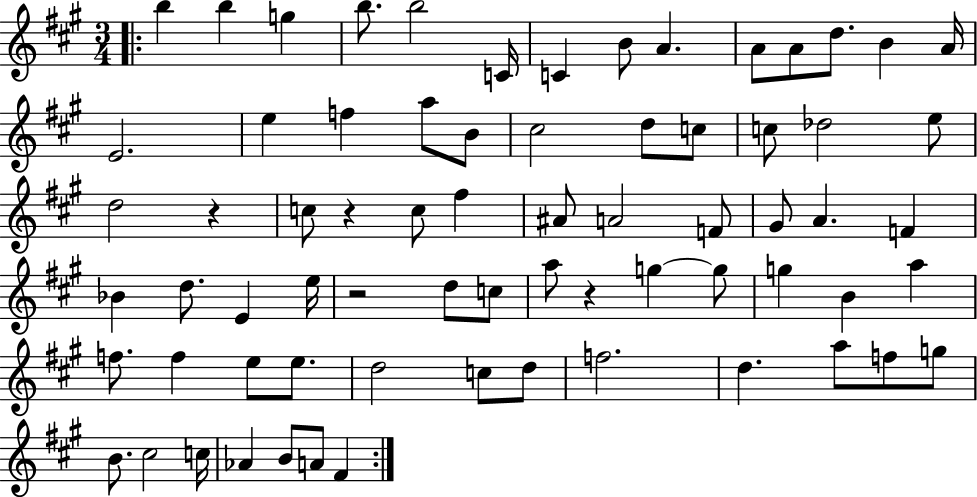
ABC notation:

X:1
T:
M:3/4
L:1/8
K:A
|: b2 b2 =g2 | b3/2 b4 =C/2 | =C2 B A3 | A A d3/2 B2 A/2 |
E6 | e2 =f2 a B | c4 d =c | =c _d4 e |
d4 z2 | =c z2 =c f2 | ^A =A4 =F | G A3 =F2 |
_B2 d3/2 E2 e/2 | z4 d =c | a z2 =g2- =g | =g2 B2 a2 |
=f3/2 =f2 e e3/2 | d4 =c d | =f6 | d3 a =f =g |
B3/2 c4 =c/2 | _A2 B =A F2 :|